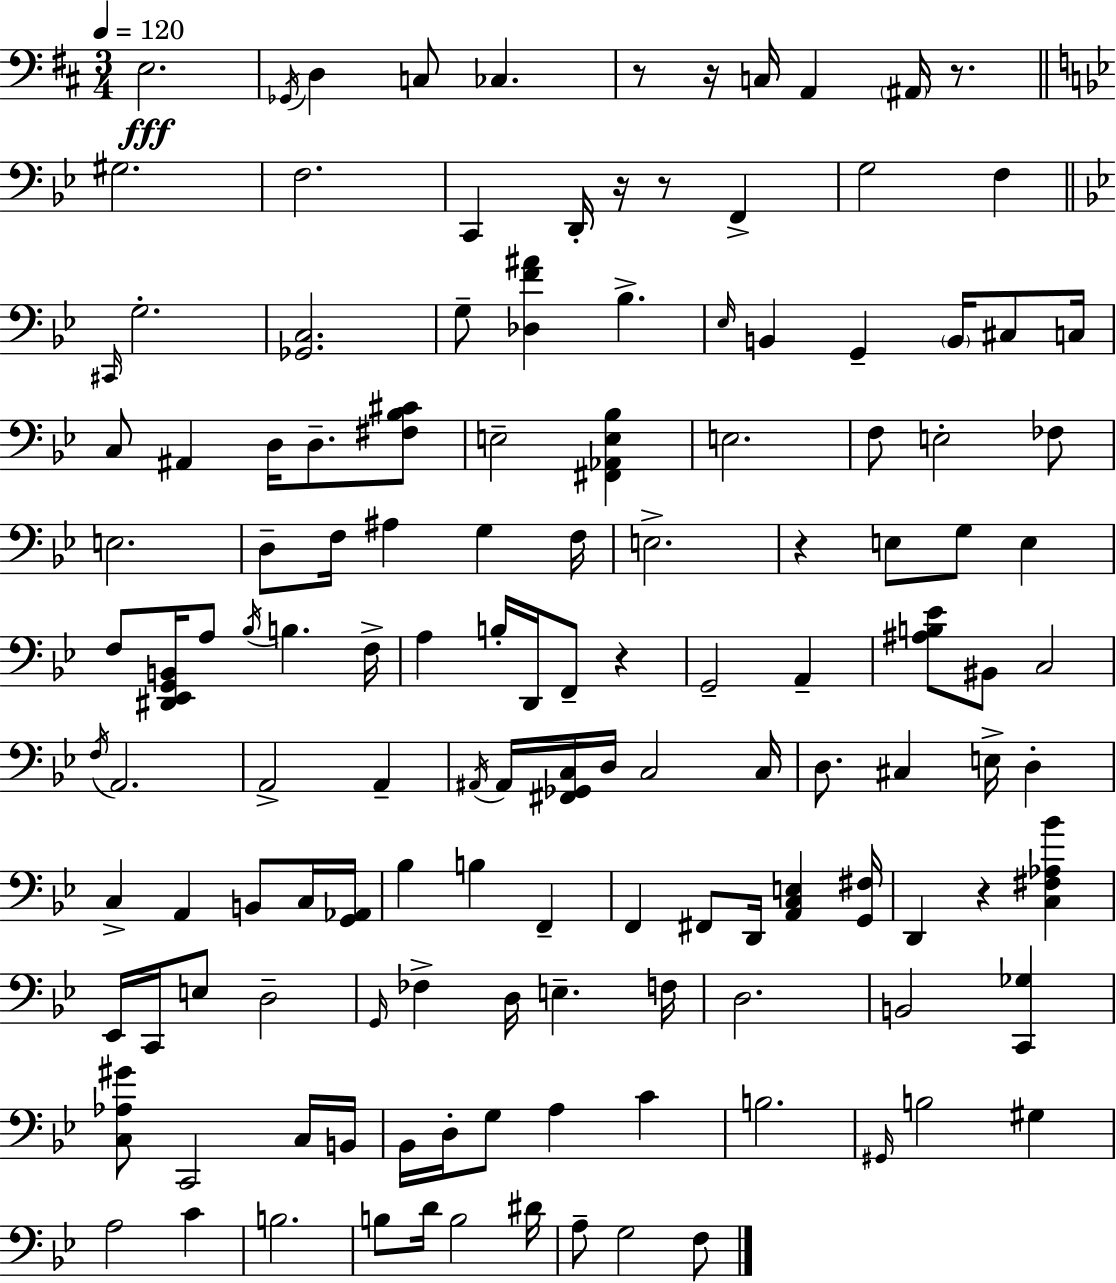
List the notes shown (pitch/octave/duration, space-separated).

E3/h. {Gb2/s} D3/q C3/e Cb3/q. R/e R/s C3/s A2/q A#2/s R/e. G#3/h. F3/h. C2/q D2/s R/s R/e F2/q G3/h F3/q {C#2/s} G3/h. [Gb2,C3]/h. G3/e [Db3,F4,A#4]/q Bb3/q. {Eb3/s} B2/q G2/q B2/s C#3/e C3/s C3/e A#2/q D3/s D3/e. [F#3,Bb3,C#4]/e E3/h [F#2,Ab2,E3,Bb3]/q E3/h. F3/e E3/h Fb3/e E3/h. D3/e F3/s A#3/q G3/q F3/s E3/h. R/q E3/e G3/e E3/q F3/e [D#2,Eb2,G2,B2]/s A3/e {Bb3/s} B3/q. F3/s A3/q B3/s D2/s F2/e R/q G2/h A2/q [A#3,B3,Eb4]/e B#2/e C3/h {F3/s} A2/h. A2/h A2/q {A#2/s} A#2/s [F#2,Gb2,C3]/s D3/s C3/h C3/s D3/e. C#3/q E3/s D3/q C3/q A2/q B2/e C3/s [G2,Ab2]/s Bb3/q B3/q F2/q F2/q F#2/e D2/s [A2,C3,E3]/q [G2,F#3]/s D2/q R/q [C3,F#3,Ab3,Bb4]/q Eb2/s C2/s E3/e D3/h {G2/s} Fb3/q D3/s E3/q. F3/s D3/h. B2/h [C2,Gb3]/q [C3,Ab3,G#4]/e C2/h C3/s B2/s Bb2/s D3/s G3/e A3/q C4/q B3/h. {G#2/s} B3/h G#3/q A3/h C4/q B3/h. B3/e D4/s B3/h D#4/s A3/e G3/h F3/e